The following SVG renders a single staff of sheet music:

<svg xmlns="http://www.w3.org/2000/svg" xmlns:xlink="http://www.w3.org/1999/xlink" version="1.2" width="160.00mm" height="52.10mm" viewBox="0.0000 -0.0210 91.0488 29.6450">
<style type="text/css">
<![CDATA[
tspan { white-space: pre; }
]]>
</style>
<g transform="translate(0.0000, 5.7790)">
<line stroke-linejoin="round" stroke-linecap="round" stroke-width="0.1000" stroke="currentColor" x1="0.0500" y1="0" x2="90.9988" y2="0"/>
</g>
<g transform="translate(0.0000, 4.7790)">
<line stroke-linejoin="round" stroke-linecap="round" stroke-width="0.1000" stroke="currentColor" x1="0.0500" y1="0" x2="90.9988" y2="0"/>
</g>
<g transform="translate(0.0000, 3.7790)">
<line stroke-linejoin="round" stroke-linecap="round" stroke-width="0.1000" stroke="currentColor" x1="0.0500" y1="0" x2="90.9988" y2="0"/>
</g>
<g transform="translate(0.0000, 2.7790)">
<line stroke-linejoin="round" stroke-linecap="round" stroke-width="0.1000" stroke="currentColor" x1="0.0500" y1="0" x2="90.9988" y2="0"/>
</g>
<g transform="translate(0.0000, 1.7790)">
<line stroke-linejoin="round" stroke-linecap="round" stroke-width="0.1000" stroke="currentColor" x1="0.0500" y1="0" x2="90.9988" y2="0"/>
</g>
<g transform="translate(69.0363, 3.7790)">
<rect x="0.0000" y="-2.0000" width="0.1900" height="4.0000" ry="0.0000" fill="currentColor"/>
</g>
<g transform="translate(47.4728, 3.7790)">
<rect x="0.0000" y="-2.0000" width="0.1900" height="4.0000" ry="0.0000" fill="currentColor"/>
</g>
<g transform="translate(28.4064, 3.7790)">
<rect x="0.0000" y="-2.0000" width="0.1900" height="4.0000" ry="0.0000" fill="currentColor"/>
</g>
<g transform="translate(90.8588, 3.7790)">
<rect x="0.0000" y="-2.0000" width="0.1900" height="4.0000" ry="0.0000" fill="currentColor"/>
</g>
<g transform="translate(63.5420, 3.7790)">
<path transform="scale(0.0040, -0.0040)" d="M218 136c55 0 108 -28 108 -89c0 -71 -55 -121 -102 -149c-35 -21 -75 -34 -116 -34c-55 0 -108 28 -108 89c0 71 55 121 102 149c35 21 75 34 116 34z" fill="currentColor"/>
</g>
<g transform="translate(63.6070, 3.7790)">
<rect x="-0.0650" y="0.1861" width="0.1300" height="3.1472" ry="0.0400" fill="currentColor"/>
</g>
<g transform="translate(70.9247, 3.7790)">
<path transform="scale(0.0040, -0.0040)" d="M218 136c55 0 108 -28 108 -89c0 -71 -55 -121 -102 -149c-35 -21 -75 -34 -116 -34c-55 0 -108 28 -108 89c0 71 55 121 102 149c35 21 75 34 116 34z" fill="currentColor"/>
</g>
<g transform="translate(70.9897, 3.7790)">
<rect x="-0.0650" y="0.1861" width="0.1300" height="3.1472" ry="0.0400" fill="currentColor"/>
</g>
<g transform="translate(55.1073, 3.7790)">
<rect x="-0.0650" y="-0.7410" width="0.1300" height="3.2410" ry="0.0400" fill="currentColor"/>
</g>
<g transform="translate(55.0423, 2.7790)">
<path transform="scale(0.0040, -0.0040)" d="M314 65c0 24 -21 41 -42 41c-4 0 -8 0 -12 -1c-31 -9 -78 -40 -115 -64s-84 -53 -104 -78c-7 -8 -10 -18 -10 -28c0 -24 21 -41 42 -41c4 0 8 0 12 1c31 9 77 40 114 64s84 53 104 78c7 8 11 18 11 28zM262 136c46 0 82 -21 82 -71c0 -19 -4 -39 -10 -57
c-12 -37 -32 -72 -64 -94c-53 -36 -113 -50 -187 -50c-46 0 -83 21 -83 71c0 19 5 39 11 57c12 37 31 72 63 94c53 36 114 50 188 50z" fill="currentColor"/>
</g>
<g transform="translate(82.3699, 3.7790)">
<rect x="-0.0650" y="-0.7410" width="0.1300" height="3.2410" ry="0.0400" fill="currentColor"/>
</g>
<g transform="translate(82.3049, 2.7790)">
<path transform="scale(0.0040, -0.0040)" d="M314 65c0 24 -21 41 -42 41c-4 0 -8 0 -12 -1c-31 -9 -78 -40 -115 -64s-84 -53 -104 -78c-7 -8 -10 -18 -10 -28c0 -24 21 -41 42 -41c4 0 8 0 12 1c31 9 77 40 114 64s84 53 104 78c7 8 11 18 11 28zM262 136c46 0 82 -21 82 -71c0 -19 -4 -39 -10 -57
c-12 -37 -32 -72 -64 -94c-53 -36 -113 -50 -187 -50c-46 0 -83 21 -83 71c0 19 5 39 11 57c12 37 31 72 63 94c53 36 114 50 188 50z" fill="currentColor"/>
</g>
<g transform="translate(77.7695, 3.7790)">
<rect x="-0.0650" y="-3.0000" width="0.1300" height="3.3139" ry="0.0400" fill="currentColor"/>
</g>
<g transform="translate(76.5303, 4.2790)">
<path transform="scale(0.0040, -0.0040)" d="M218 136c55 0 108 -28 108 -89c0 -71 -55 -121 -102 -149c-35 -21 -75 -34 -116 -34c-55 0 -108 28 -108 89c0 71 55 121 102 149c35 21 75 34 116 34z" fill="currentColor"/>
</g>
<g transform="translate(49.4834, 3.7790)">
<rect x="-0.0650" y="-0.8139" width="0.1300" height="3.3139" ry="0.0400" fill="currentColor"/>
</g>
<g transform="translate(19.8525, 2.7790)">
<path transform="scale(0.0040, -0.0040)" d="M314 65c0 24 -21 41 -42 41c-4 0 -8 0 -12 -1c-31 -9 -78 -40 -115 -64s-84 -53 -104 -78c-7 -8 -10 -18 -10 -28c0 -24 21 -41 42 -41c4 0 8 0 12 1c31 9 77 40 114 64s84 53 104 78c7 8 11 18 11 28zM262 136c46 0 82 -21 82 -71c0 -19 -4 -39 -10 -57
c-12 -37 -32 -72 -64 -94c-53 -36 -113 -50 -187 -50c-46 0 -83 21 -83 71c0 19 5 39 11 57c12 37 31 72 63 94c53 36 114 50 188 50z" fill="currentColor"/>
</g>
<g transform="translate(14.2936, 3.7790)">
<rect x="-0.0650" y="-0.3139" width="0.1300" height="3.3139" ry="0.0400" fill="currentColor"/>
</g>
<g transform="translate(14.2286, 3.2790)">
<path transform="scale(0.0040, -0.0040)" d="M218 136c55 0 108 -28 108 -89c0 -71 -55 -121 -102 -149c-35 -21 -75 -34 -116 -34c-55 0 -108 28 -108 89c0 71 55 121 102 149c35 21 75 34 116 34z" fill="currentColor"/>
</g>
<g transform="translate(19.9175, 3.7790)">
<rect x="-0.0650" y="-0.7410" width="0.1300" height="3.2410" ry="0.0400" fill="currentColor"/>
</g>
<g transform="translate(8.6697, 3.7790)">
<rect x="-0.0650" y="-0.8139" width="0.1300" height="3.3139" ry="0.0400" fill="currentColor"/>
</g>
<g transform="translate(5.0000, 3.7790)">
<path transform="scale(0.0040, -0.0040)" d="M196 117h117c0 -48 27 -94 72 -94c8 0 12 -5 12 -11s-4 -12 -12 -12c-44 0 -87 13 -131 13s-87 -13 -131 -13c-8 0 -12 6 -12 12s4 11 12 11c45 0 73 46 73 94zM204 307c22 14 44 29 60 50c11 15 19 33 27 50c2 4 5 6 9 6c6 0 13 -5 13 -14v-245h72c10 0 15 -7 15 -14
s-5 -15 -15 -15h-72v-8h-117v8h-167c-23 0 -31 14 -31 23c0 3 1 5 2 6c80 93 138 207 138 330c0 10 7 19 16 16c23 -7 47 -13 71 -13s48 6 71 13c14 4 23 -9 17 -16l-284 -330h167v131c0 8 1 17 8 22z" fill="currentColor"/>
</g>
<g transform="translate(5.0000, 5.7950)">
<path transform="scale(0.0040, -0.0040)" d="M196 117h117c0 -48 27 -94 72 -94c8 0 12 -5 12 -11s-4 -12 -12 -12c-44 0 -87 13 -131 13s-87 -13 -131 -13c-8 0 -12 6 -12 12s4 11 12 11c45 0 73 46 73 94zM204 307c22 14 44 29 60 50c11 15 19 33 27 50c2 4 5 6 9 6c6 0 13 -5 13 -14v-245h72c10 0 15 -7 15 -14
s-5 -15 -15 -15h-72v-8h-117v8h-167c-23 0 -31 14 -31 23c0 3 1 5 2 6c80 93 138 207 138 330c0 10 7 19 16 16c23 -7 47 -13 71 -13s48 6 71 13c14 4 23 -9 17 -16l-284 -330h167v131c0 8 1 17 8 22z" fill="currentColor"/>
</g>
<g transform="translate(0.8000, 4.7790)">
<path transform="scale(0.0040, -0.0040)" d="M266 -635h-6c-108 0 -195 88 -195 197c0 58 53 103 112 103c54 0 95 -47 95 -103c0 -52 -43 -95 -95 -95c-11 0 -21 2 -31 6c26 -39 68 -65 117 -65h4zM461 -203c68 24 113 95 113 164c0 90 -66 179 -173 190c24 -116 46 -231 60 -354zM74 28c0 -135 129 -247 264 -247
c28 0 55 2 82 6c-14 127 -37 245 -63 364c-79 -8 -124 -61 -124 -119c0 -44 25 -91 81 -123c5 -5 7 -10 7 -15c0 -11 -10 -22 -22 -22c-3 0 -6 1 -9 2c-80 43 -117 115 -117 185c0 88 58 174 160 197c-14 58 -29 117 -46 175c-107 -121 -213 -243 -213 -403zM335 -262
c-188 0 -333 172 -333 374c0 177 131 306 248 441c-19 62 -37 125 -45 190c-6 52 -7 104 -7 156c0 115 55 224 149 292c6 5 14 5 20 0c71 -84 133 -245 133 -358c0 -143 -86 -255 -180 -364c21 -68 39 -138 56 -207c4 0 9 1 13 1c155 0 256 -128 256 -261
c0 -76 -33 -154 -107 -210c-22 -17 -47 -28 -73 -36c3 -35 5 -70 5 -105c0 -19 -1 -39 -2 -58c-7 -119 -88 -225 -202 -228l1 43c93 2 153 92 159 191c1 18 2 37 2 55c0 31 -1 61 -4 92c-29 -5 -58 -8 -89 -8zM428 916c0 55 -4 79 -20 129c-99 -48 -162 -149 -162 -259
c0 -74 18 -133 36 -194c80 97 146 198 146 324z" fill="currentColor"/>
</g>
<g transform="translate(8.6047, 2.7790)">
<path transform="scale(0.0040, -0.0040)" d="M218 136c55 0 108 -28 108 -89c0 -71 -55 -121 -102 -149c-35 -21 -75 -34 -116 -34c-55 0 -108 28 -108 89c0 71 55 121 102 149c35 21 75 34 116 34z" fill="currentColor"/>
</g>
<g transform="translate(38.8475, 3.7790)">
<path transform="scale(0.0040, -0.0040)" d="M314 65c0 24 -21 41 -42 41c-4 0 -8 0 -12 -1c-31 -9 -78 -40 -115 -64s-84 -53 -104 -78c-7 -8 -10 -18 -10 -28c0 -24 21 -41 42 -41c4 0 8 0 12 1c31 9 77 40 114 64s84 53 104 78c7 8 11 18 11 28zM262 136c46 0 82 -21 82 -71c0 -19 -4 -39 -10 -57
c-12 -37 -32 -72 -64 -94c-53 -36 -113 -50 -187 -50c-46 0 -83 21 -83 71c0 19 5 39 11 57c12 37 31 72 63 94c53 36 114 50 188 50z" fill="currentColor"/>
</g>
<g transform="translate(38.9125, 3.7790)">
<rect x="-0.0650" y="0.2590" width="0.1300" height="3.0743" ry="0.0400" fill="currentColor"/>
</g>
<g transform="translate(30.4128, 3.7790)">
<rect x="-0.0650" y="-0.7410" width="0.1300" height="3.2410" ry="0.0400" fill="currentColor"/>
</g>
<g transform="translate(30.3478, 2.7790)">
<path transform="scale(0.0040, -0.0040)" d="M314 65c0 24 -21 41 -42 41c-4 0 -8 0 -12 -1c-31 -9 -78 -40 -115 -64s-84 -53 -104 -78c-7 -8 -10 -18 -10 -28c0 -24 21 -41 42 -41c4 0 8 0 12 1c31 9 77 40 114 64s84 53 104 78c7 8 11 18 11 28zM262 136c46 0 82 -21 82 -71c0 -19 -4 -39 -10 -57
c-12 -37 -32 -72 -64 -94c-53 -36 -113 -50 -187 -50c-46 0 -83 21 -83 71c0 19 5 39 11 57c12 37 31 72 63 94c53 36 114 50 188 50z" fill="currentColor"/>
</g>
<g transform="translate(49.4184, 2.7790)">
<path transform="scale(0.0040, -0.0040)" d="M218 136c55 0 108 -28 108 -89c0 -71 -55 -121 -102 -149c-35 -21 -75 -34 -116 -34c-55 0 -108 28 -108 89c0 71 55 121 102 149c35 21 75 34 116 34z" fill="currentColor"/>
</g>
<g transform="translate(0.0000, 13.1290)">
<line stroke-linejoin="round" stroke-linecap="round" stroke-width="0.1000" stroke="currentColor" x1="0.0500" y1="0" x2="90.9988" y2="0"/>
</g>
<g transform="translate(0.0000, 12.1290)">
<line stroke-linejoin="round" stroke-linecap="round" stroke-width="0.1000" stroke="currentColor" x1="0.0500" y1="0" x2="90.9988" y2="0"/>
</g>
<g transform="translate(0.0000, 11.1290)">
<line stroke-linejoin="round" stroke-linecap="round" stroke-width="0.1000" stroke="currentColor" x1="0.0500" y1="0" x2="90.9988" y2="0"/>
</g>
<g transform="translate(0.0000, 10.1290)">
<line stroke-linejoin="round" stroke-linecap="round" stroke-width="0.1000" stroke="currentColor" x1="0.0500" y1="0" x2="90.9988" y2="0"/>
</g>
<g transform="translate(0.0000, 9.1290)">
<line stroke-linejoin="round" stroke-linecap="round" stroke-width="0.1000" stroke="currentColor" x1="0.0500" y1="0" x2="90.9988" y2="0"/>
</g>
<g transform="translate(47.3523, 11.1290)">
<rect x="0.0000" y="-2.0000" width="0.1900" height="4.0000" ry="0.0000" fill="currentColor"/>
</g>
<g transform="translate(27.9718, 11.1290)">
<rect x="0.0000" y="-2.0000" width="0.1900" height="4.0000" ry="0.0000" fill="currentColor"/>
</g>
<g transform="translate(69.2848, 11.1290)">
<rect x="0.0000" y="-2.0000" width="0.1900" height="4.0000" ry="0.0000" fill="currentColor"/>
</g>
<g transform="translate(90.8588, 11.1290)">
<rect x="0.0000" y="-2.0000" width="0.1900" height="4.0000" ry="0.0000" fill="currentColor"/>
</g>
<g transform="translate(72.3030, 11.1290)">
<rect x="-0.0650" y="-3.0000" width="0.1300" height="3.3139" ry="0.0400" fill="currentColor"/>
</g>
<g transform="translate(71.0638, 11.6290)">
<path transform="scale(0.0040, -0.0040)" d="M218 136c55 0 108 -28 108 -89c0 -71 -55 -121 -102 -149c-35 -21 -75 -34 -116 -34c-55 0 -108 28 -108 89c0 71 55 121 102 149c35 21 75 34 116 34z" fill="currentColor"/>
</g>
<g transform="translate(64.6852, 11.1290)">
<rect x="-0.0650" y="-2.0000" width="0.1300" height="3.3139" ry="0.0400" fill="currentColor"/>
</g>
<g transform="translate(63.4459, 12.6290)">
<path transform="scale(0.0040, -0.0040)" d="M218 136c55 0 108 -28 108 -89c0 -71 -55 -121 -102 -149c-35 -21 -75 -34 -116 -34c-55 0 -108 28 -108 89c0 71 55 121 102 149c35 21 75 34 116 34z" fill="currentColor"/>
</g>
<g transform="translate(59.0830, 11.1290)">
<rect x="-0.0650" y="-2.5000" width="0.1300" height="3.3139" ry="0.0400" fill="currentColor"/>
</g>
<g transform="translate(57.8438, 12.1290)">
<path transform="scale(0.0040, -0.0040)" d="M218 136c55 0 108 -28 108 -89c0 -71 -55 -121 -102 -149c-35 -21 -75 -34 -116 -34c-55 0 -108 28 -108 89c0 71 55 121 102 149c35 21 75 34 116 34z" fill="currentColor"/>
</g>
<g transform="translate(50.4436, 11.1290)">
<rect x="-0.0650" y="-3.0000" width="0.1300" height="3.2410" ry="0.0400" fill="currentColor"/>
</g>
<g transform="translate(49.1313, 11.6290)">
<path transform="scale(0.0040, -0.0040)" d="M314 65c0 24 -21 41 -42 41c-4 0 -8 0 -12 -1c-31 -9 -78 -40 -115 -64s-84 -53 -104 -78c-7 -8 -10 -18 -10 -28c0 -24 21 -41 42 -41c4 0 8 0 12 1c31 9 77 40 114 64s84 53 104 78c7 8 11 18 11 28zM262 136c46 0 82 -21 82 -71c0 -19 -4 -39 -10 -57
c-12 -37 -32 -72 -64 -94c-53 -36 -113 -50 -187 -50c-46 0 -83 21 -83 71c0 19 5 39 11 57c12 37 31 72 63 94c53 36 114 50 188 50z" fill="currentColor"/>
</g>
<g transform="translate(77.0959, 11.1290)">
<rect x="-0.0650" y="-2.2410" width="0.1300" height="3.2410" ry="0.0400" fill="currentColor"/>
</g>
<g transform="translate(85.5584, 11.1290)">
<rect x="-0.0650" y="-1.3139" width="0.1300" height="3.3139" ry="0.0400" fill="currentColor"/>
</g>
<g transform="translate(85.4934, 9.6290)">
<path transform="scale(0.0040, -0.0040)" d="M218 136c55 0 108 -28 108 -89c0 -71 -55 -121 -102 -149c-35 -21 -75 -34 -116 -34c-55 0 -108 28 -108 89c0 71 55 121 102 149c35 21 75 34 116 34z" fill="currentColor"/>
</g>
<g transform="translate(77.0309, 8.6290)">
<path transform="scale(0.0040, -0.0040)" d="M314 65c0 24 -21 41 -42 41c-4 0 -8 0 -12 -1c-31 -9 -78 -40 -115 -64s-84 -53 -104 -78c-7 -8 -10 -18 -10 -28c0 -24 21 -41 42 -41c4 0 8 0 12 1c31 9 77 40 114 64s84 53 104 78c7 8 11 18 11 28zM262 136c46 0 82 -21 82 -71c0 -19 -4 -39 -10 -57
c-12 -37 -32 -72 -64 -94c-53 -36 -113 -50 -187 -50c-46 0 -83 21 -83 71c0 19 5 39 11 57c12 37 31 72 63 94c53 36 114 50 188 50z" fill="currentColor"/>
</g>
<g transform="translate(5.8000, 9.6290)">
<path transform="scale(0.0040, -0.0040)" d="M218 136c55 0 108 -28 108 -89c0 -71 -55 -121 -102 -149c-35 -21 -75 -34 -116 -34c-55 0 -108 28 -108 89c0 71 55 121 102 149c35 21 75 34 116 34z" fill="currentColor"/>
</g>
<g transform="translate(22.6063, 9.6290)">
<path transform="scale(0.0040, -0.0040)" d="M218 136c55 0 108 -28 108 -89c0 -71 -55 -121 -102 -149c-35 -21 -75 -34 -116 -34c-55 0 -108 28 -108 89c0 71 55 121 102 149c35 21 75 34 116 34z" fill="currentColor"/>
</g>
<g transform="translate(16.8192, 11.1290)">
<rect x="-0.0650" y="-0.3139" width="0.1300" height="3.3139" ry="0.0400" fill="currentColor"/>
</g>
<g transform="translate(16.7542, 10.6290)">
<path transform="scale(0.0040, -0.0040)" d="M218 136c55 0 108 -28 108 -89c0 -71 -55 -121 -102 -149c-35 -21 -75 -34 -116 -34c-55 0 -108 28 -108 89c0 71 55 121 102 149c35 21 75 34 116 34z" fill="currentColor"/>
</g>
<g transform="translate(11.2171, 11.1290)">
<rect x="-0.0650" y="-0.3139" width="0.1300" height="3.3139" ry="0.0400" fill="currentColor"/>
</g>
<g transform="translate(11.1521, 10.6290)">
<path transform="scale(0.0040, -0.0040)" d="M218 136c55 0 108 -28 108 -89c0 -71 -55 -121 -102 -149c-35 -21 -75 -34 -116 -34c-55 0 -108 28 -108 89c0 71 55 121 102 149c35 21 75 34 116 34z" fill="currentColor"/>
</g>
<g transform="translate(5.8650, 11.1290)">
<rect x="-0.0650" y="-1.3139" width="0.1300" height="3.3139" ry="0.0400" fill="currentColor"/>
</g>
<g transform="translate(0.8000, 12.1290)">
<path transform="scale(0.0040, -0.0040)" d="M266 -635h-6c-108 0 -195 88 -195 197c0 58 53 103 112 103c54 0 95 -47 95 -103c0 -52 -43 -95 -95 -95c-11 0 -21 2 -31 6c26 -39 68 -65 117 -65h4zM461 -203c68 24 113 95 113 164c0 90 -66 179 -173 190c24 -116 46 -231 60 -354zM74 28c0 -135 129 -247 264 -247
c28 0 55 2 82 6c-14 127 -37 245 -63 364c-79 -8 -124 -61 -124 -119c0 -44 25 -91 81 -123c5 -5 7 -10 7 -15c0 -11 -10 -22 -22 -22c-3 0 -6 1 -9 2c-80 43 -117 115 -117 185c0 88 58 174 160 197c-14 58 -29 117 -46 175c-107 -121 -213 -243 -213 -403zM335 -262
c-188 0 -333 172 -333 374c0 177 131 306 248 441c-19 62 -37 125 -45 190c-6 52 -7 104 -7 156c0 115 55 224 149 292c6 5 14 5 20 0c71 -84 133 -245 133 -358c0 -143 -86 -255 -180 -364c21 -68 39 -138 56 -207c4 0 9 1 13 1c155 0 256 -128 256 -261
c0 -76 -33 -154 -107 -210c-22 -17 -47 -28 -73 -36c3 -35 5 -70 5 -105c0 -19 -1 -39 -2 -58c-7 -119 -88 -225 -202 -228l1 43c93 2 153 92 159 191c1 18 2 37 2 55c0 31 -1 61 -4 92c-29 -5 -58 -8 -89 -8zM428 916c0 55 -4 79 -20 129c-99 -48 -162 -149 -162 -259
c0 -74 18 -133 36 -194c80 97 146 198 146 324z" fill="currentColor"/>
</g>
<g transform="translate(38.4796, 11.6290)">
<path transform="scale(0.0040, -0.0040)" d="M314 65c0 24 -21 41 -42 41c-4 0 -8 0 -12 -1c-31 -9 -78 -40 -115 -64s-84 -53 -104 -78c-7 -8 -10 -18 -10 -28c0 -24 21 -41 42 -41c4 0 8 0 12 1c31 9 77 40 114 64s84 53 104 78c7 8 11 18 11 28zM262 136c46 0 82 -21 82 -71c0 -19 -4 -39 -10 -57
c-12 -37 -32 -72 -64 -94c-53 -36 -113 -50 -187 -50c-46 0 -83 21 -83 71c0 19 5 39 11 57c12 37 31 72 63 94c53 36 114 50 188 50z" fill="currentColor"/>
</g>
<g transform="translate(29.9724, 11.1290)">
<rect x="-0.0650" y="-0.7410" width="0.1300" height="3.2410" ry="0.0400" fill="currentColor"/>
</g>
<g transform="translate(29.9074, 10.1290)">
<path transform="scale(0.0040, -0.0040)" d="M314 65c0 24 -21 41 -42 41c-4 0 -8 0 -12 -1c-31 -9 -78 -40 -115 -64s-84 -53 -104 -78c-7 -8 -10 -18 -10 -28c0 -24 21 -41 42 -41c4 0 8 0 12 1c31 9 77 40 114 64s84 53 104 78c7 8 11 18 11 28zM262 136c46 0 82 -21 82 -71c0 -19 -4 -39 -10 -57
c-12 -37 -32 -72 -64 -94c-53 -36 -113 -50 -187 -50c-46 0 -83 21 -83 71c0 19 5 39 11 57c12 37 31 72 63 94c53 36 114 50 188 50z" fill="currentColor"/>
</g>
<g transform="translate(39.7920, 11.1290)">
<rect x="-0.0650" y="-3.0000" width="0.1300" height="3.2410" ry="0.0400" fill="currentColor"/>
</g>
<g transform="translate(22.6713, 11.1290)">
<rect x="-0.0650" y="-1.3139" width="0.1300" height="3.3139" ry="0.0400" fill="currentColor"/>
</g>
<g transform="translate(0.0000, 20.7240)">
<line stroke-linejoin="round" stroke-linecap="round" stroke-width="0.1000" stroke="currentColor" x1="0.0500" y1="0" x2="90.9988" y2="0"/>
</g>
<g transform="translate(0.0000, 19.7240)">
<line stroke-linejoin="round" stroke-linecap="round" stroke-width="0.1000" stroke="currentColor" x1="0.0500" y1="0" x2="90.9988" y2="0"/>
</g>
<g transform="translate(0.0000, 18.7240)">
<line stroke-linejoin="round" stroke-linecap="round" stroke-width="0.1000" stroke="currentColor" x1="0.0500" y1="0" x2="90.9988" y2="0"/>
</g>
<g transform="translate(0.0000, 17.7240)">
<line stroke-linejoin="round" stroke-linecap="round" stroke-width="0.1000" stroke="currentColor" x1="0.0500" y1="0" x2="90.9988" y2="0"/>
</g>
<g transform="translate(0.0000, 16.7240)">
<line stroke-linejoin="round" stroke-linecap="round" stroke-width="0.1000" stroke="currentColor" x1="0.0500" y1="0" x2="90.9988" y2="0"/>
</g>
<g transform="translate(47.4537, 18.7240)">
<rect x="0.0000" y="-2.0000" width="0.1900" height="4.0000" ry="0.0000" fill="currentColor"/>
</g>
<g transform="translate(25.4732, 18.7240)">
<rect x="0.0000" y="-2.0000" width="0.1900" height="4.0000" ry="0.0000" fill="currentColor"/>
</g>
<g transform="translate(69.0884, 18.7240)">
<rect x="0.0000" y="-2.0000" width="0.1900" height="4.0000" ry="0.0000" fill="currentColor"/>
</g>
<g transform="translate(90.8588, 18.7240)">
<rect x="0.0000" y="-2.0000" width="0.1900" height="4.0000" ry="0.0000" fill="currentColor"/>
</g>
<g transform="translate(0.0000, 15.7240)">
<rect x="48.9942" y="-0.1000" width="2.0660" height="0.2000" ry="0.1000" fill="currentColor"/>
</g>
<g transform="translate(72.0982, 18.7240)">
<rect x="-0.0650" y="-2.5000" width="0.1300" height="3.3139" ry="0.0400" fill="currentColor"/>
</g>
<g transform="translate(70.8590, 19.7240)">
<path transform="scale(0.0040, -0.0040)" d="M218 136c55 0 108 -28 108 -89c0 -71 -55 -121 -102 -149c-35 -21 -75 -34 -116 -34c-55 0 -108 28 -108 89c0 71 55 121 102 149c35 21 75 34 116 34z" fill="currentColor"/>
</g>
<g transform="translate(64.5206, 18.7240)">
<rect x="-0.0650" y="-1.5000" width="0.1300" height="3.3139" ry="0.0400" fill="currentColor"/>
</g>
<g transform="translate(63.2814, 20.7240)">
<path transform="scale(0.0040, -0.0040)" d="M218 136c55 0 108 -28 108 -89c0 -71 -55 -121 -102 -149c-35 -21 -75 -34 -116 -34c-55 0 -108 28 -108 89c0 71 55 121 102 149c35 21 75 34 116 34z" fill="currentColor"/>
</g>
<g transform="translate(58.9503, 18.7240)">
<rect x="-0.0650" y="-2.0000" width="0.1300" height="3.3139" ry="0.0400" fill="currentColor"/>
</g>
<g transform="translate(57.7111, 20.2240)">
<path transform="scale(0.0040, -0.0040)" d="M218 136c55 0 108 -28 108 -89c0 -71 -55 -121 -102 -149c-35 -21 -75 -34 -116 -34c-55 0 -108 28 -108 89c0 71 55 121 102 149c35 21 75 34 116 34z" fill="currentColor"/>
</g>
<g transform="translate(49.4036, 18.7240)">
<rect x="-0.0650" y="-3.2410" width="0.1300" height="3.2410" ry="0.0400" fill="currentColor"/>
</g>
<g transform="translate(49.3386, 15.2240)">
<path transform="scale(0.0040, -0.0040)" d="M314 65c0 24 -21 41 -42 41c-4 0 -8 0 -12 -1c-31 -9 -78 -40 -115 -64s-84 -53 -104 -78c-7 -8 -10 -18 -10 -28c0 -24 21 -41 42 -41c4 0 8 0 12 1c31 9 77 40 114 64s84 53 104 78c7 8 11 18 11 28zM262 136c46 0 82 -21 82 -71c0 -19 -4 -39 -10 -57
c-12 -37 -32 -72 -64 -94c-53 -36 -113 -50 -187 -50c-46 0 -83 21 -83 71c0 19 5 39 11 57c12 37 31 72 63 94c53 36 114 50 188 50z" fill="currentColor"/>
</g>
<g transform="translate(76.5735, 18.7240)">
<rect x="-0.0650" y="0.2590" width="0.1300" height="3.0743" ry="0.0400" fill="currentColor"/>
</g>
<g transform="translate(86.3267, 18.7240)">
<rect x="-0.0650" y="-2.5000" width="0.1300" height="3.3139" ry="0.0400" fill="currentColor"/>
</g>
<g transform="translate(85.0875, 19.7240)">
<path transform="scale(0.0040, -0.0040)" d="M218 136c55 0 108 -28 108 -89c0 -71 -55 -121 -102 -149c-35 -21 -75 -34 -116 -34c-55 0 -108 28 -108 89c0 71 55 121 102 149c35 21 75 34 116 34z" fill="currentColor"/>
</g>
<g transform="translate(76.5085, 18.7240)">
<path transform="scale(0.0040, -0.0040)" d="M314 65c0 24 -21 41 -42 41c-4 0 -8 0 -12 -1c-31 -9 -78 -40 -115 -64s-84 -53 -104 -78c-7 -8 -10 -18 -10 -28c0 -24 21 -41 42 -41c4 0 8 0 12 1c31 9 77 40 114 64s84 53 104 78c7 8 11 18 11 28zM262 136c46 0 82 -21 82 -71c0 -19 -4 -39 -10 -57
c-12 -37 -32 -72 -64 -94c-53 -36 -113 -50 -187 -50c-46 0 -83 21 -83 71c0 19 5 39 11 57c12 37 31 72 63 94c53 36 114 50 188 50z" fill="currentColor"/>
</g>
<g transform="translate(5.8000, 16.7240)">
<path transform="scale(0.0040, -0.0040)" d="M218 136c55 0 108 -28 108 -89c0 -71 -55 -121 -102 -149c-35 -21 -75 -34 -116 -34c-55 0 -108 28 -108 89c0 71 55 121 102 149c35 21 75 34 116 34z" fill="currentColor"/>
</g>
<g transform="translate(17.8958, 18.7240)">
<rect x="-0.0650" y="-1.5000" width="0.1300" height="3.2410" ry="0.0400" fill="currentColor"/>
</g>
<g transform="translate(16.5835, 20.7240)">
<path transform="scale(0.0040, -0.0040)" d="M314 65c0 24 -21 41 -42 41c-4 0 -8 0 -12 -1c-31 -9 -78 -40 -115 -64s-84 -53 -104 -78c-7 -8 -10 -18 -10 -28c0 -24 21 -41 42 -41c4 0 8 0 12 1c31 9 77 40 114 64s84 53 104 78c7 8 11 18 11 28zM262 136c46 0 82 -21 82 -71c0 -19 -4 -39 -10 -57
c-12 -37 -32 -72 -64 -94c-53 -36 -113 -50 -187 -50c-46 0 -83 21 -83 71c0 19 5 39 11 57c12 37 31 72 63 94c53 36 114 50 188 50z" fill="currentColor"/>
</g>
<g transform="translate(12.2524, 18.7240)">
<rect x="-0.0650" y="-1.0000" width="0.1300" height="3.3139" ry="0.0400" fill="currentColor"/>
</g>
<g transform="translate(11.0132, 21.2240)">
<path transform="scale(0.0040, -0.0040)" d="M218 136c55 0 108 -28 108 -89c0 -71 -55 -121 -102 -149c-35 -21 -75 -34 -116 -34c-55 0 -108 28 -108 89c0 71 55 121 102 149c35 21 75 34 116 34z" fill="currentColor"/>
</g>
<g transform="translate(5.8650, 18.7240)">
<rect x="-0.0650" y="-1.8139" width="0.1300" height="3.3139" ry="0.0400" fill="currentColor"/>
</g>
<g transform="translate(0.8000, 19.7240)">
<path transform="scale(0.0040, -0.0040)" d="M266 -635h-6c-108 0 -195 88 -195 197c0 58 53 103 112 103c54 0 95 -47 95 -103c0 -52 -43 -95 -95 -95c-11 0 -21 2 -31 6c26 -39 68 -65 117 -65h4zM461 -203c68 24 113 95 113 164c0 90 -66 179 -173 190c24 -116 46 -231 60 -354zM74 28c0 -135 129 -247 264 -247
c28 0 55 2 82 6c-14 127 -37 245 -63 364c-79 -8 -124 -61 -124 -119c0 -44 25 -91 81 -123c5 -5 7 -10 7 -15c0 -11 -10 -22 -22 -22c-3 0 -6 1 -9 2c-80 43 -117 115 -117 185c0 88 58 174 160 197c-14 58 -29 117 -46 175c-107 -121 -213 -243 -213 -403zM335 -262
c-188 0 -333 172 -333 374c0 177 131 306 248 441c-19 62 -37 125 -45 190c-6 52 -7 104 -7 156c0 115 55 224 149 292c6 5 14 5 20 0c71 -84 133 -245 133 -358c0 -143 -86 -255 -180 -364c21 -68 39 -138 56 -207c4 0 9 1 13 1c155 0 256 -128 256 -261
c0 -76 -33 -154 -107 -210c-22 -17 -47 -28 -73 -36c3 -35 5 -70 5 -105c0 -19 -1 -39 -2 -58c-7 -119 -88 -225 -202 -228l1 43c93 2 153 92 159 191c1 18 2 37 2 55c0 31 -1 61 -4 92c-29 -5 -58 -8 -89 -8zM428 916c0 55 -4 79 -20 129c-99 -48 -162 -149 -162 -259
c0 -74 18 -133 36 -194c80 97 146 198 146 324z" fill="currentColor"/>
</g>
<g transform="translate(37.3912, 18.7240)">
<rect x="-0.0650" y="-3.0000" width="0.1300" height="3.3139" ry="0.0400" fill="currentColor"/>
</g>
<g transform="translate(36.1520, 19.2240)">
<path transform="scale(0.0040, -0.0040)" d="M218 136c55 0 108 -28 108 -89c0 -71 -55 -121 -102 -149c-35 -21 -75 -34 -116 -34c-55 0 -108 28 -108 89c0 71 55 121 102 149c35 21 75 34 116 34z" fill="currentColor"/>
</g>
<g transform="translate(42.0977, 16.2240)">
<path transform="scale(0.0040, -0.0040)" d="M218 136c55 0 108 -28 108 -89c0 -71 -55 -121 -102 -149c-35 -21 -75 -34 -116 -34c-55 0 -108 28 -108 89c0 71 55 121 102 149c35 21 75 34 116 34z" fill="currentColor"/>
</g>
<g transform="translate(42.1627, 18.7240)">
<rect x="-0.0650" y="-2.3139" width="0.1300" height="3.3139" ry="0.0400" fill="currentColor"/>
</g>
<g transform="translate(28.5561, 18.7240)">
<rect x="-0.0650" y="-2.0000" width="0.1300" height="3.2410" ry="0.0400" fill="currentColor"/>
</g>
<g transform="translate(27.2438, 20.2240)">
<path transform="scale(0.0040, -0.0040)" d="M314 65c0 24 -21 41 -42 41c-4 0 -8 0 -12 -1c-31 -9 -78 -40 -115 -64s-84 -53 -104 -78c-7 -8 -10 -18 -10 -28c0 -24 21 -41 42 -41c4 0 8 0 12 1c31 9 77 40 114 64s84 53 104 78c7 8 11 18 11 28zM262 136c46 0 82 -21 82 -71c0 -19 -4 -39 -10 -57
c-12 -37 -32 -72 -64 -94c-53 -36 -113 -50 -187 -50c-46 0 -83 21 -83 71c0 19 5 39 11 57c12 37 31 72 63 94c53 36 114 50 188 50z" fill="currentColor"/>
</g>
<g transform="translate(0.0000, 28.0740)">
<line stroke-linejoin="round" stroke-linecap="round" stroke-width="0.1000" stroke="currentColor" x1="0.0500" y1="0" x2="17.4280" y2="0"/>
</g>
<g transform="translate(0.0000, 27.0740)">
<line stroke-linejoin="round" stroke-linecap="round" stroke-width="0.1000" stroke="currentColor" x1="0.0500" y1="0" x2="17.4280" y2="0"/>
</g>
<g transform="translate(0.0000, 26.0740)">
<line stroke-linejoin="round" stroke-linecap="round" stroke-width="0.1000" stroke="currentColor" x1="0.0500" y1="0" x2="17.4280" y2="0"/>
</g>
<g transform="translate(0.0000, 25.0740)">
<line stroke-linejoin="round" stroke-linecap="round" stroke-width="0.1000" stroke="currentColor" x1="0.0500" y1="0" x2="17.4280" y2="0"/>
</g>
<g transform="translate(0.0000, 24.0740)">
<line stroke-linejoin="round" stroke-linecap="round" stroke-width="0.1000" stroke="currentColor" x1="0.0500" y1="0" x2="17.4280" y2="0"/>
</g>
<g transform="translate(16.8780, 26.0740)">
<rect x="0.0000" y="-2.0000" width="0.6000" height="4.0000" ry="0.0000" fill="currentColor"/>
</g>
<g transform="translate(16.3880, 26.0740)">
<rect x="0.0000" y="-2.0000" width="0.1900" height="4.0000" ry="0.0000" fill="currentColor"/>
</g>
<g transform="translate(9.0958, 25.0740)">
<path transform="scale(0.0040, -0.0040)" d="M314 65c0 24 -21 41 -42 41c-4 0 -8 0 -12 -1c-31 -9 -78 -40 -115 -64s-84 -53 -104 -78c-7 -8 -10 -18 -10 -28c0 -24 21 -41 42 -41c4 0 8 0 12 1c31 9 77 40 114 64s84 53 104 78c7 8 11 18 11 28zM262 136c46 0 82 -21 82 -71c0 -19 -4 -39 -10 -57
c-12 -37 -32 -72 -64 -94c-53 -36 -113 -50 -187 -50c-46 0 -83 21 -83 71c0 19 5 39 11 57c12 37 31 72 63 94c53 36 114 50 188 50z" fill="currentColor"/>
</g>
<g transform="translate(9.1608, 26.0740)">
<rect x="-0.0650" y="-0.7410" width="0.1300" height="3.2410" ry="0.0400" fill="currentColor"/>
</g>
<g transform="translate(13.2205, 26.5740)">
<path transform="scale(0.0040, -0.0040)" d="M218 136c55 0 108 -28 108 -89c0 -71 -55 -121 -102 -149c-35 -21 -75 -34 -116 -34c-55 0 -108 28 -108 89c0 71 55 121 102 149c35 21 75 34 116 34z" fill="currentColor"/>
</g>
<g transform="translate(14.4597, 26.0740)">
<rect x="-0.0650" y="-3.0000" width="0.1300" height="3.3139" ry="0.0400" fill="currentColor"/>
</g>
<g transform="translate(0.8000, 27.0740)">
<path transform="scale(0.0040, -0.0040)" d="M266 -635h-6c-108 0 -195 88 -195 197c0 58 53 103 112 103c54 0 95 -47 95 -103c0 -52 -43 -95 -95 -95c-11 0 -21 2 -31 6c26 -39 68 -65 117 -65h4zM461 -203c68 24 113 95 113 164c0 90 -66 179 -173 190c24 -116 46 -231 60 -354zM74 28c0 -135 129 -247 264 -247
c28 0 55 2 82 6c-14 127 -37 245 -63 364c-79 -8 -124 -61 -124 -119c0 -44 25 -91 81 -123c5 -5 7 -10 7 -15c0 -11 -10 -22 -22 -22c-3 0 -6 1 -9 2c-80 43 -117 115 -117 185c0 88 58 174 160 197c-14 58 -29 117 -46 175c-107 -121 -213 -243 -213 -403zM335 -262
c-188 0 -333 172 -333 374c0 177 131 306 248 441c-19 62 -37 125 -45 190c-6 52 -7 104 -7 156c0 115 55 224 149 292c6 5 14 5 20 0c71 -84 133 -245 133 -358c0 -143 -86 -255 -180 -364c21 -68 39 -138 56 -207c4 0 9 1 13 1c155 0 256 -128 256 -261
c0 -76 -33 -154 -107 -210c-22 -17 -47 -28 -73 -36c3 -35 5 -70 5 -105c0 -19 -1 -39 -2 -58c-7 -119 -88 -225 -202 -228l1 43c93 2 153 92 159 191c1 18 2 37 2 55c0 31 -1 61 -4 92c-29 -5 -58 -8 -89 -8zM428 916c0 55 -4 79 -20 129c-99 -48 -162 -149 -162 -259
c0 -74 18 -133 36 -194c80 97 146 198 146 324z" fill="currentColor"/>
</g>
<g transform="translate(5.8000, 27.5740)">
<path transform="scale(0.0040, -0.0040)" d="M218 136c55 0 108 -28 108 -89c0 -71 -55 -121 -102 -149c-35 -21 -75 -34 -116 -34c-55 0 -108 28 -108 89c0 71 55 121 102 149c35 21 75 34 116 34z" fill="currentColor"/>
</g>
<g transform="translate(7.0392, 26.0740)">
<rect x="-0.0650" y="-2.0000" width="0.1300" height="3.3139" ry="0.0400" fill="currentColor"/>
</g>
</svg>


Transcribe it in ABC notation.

X:1
T:
M:4/4
L:1/8
K:C
d2 c2 d4 | d4 B4 | d2 d4 B2 | B2 A2 d4 |
e2 c2 c2 e2 | d4 A4 | A4 G2 F2 | A2 g4 e2 |
f2 D2 E4 | F4 A2 g2 | b4 F2 E2 | G2 B4 G2 |
F2 d4 A2 |]